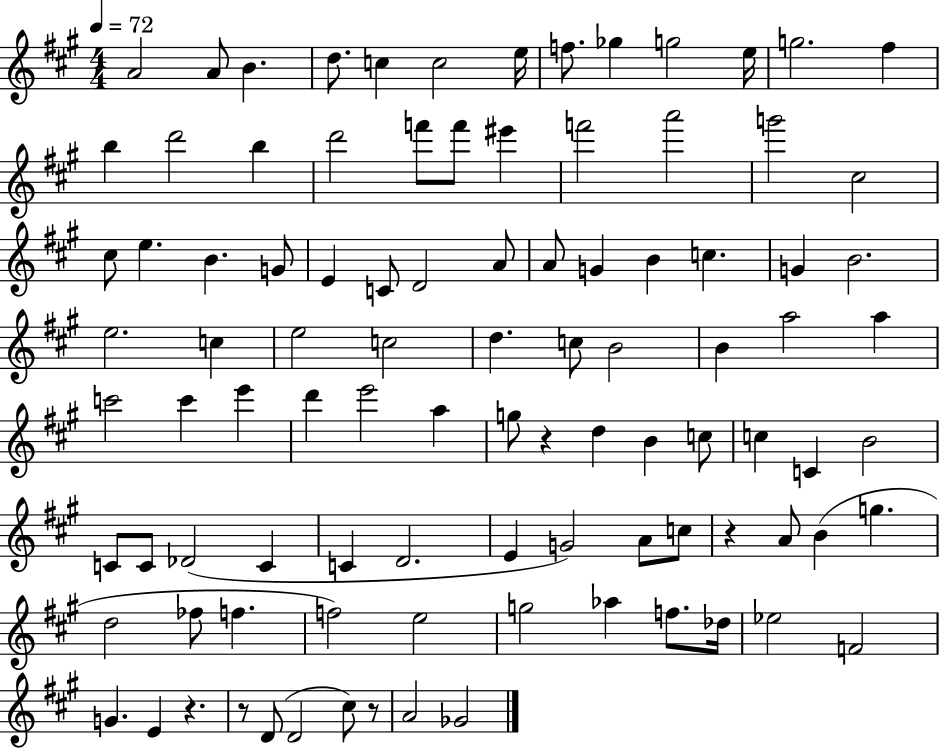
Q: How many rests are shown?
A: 5